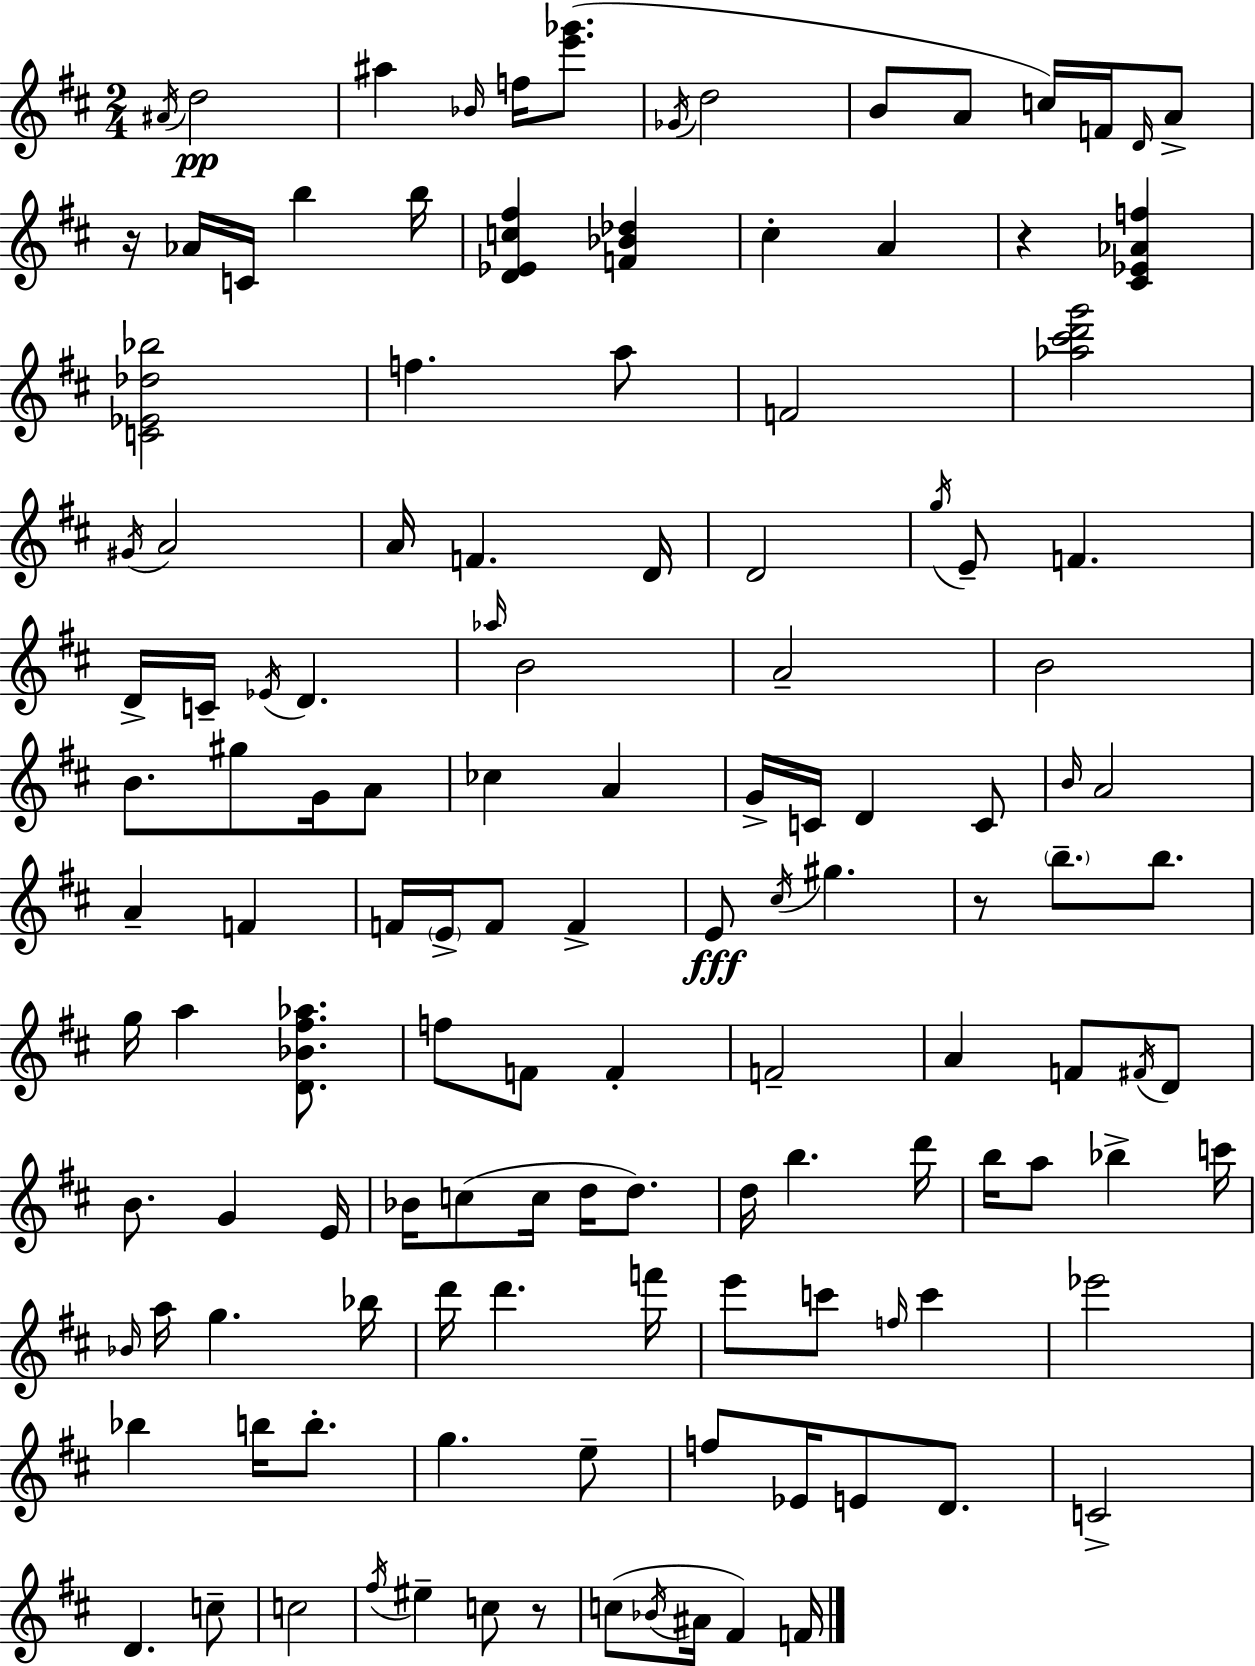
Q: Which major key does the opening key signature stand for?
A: D major